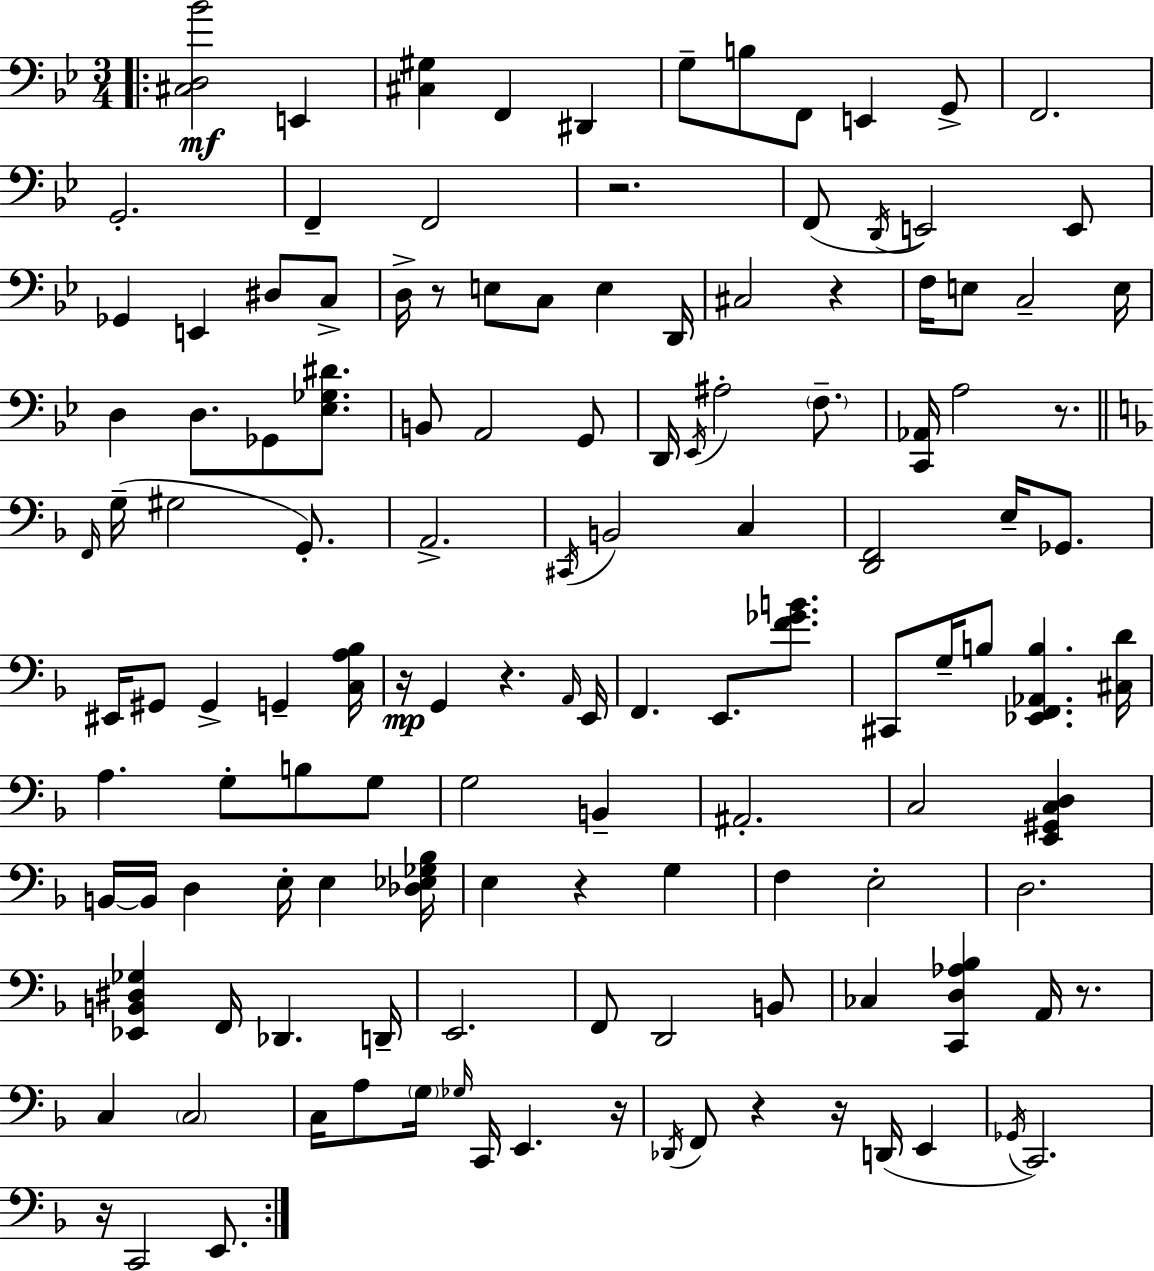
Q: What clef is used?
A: bass